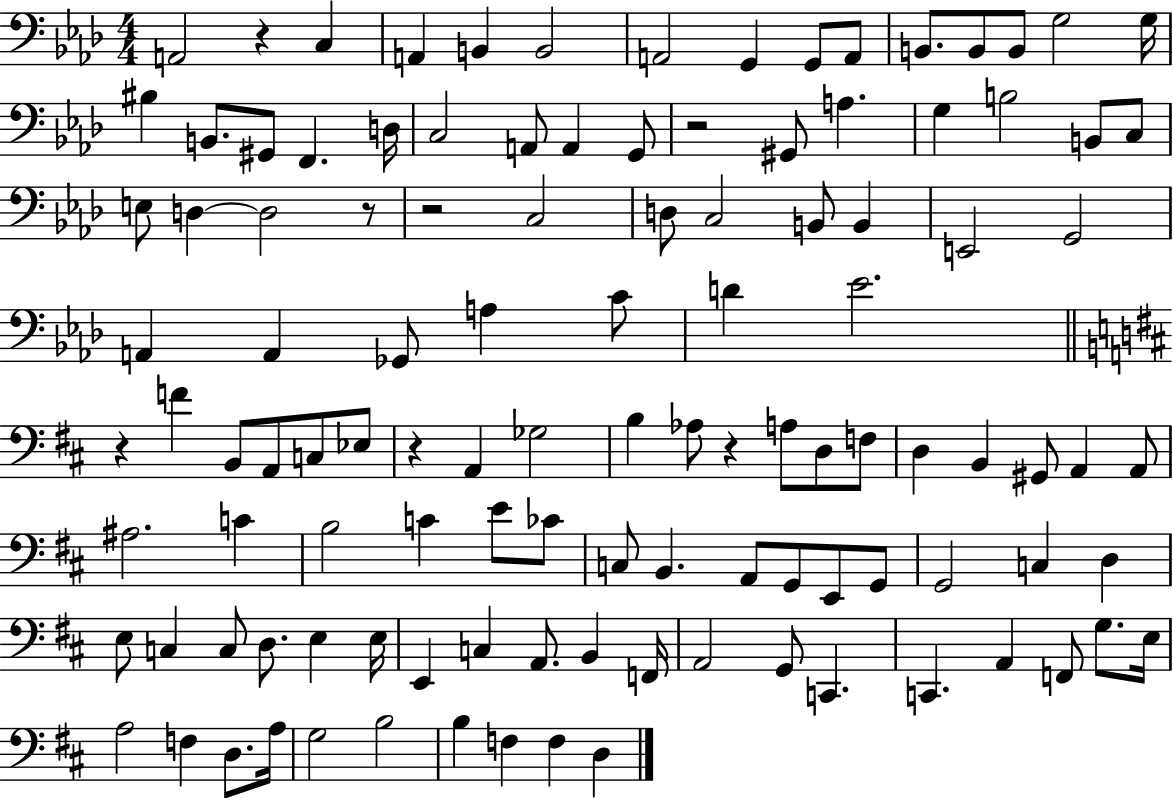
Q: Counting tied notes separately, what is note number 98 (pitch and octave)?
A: A3